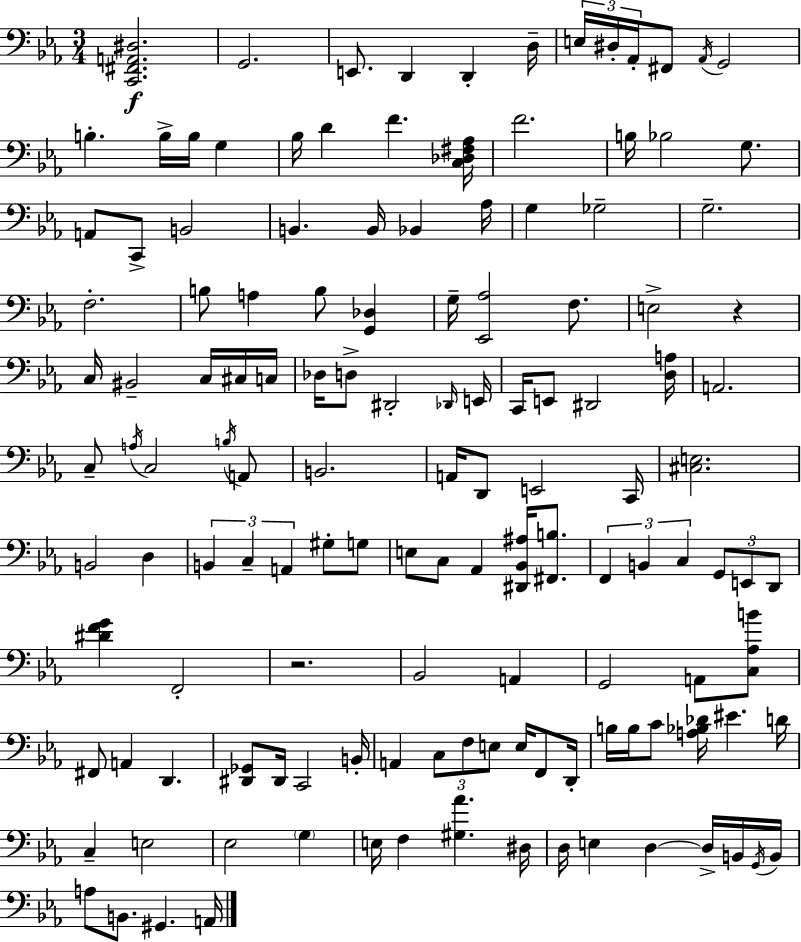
X:1
T:
M:3/4
L:1/8
K:Eb clef=bass
!f![C,,^F,,=A,,^D,]6 | G,,6 | =E,,3/2 D,,2 .D,,2 !tenuto!D,/2 | (3=E,/2 .^D,/2 .A,,/2 ^F,, {/A,,/2} G,,4 |
.=B,3 !accent!=B,/2 =B,/2 G,2 | B,/2 D2 F3 [C,_D,^F,A,]/2 | F6 | =B,/2 _B,4 G,3/2 |
=A,, !accent!C,, =B,,4 | =B,,3 =B,,/2 _B,,2 A,/2 | G,2 !tenuto!_G,4 | !tenuto!G,6 |
.F,6 | =B, =A,2 =B, [G,,_D,]2 | !tenuto!G,/2 [E,,A,]4 F,3/2 | !accent!=E,4 z2 |
C,/2 !tenuto!^B,,4 C,/2 ^C,/2 =C,/2 | _D,/2 !accent!=D, .^D,,4 {_D,,/2} =E,,/2 | C,,/2 =E,, ^D,,4 [=D,=A,]/2 | =A,,6 |
!tenuto!C, {/=A,/2} C,4 {/=B,/2} =A,, | =B,,6 | =A,,/2 D,, =E,,4 C,,/2 | [^C,=E,]6 |
=B,,4 D,2 | (3=B,,2 !tenuto!C,2 =A,,2 .^G, =G, | =E, C, A,,2 [^D,,B,,^A,]/2 [^F,,=B,]3/2 | (3F,,2 =B,,2 C,2 (3G,, =E,, D,, |
[^DFG]2 .F,,4 | z6 | B,,4 =A,,2 | G,,4 =A,, [C,_A,=B] |
^F,, =A,,2 D,,3 | [^D,,_G,,] ^D,,/2 C,,4 .=B,,/2 | =A,,2 (3C, F, =E, =E,/2 F,, .D,,/2 | =B,/2 =B,/2 C [=A,_B,_D]/2 ^E3 =D/2 |
!tenuto!C,2 =E,4 | E,4 G,2 | =E,/2 F,2 [^G,A]3 ^D,/2 | D,/2 =E,2 D,2- !accent!D,/2 =B,,/2 {/G,,/2} =B,,/2 |
=A, =B,,3/2 ^G,,3 =A,,/2 |]